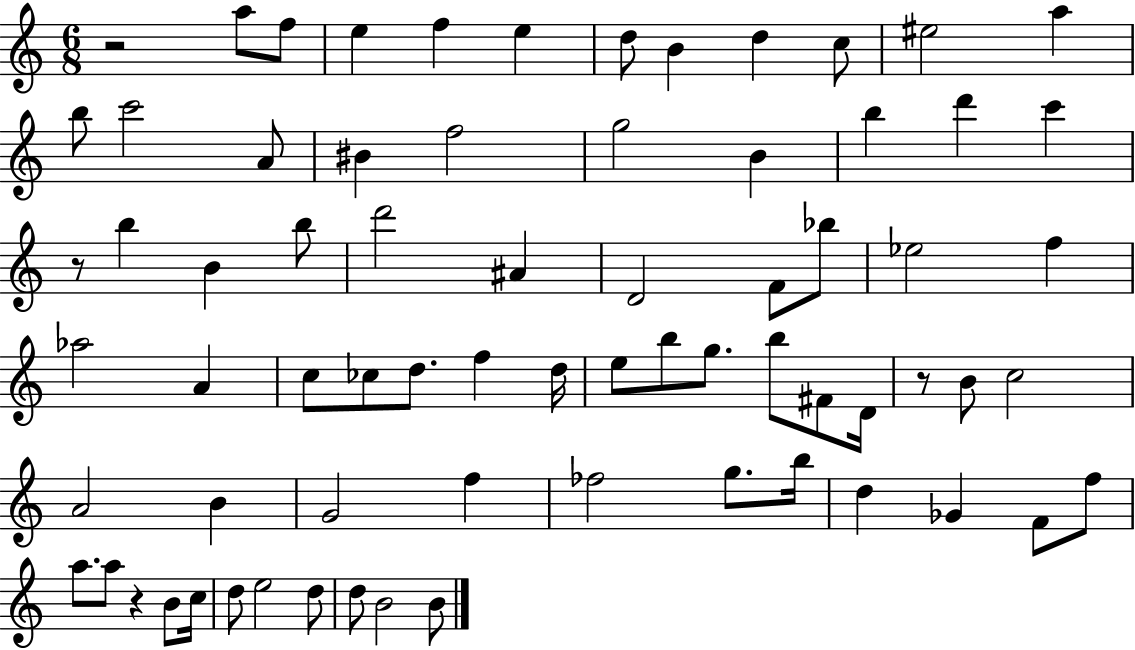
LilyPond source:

{
  \clef treble
  \numericTimeSignature
  \time 6/8
  \key c \major
  r2 a''8 f''8 | e''4 f''4 e''4 | d''8 b'4 d''4 c''8 | eis''2 a''4 | \break b''8 c'''2 a'8 | bis'4 f''2 | g''2 b'4 | b''4 d'''4 c'''4 | \break r8 b''4 b'4 b''8 | d'''2 ais'4 | d'2 f'8 bes''8 | ees''2 f''4 | \break aes''2 a'4 | c''8 ces''8 d''8. f''4 d''16 | e''8 b''8 g''8. b''8 fis'8 d'16 | r8 b'8 c''2 | \break a'2 b'4 | g'2 f''4 | fes''2 g''8. b''16 | d''4 ges'4 f'8 f''8 | \break a''8. a''8 r4 b'8 c''16 | d''8 e''2 d''8 | d''8 b'2 b'8 | \bar "|."
}